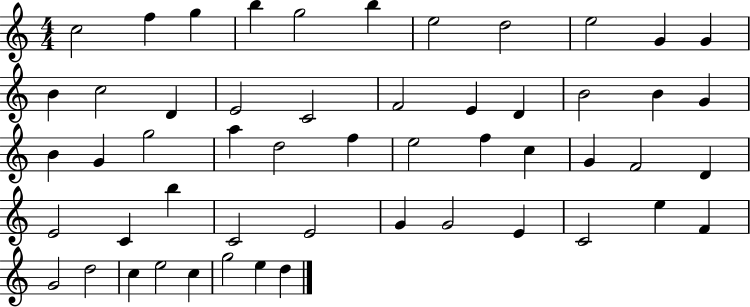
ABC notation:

X:1
T:
M:4/4
L:1/8
K:C
c4 f2 g2 | b2 g4 b2 | e4 d4 | e4 G2 G2 |
B2 c4 D2 | E4 C4 | F4 E2 D2 | B4 B2 G2 |
B2 G2 g4 | a2 d4 f2 | e4 f2 c2 | G2 F4 D2 |
E4 C2 b2 | C4 E4 | G2 G4 E2 | C4 e2 F2 |
G4 d4 | c2 e4 c2 | g4 e2 d2 |]